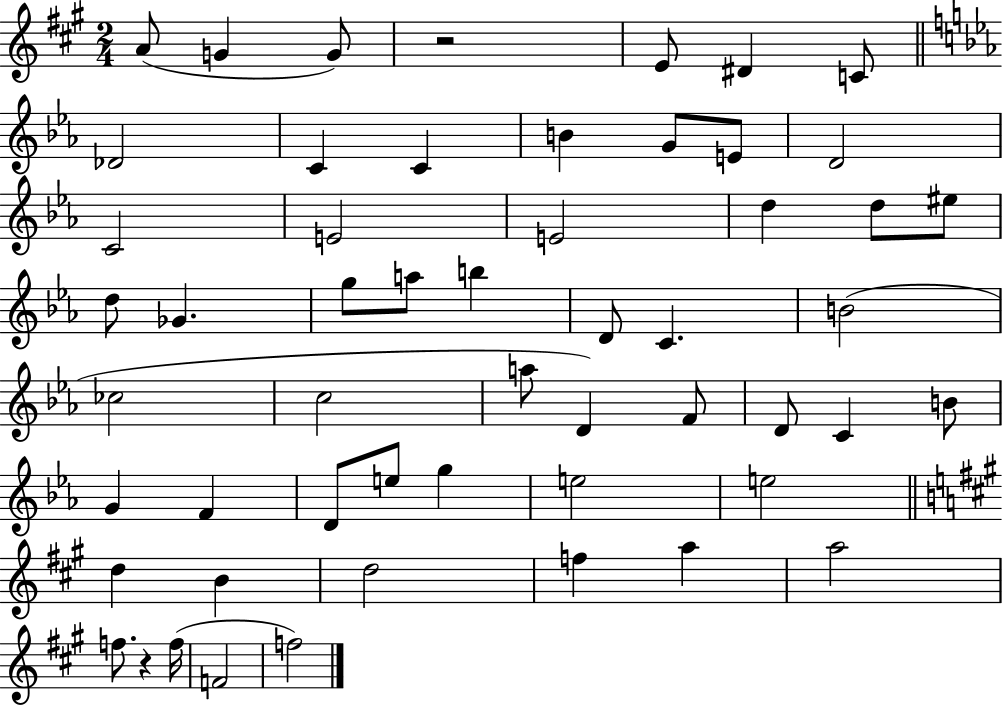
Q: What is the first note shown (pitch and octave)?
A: A4